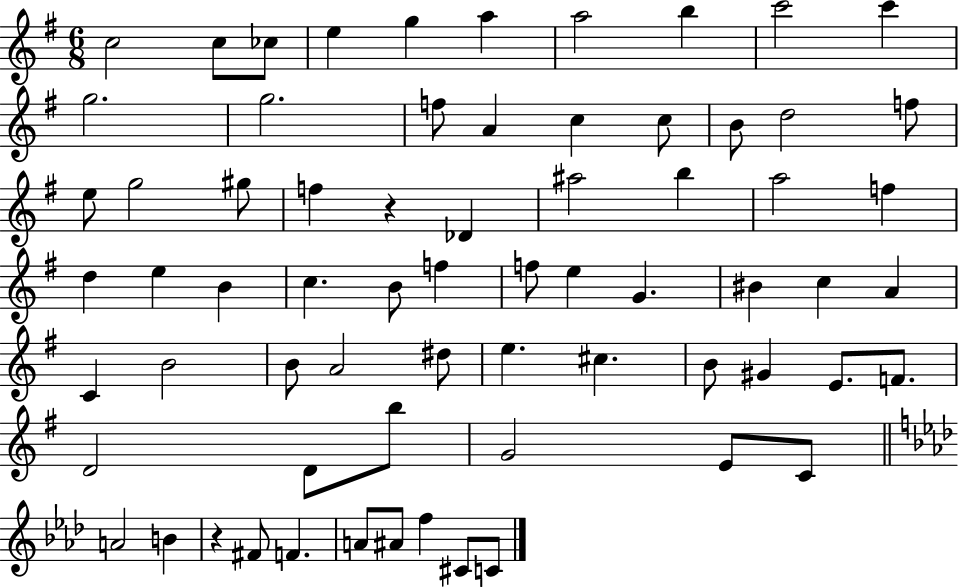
X:1
T:
M:6/8
L:1/8
K:G
c4 c _c | e2 g2 a2 | a4 b2 | c'4 c'2 |
g6 | g6 | =f A2 c2 c | B d4 =f |
e g4 ^g | =f2 z2 _D2 | ^a4 b2 | a4 =f2 |
d2 e2 B2 | c3 B =f2 | =f e2 G3 | ^B2 c2 A2 |
C2 B4 | B A4 ^d | e3 ^c3 | B ^G2 E3/2 =F3/2 |
D4 D b | G4 E C ||
K:Ab
=A4 =B2 | z2 ^F =F3 | =A ^A f2 ^C =C |]